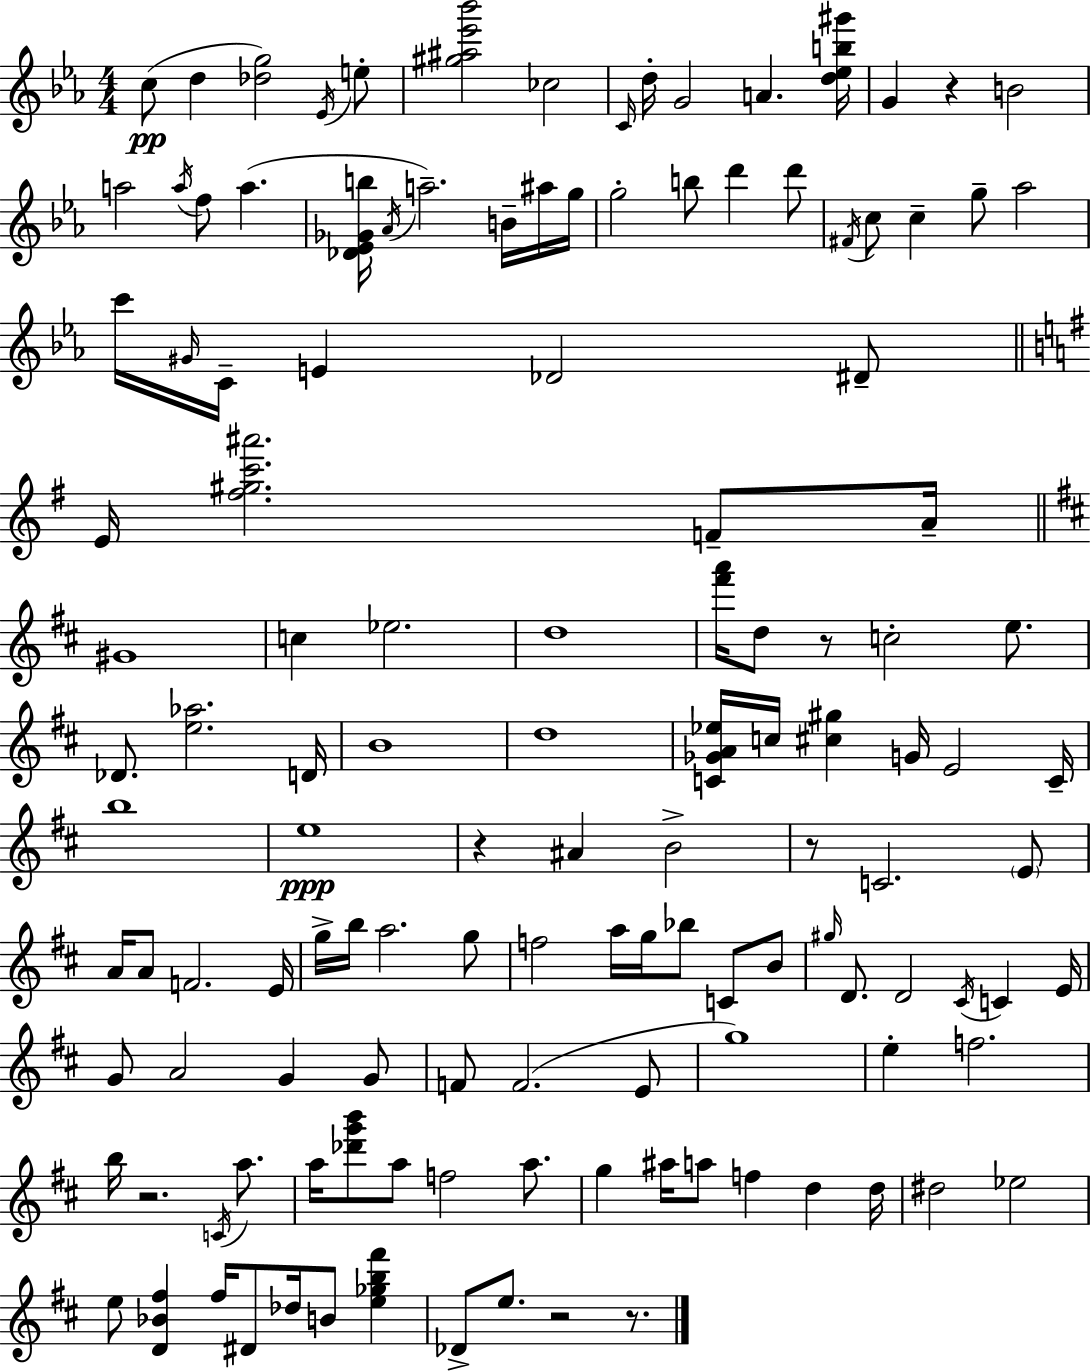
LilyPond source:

{
  \clef treble
  \numericTimeSignature
  \time 4/4
  \key ees \major
  c''8(\pp d''4 <des'' g''>2) \acciaccatura { ees'16 } e''8-. | <gis'' ais'' ees''' bes'''>2 ces''2 | \grace { c'16 } d''16-. g'2 a'4. <d'' ees'' b'' gis'''>16 | g'4 r4 b'2 | \break a''2 \acciaccatura { a''16 } f''8 a''4.( | <des' ees' ges' b''>16 \acciaccatura { aes'16 }) a''2.-- b'16-- ais''16 g''16 | g''2-. b''8 d'''4 d'''8 | \acciaccatura { fis'16 } c''8 c''4-- g''8-- aes''2 | \break c'''16 \grace { gis'16 } c'16-- e'4 des'2 dis'8-- | \bar "||" \break \key g \major e'16 <fis'' gis'' c''' ais'''>2. f'8-- a'16-- | \bar "||" \break \key b \minor gis'1 | c''4 ees''2. | d''1 | <fis''' a'''>16 d''8 r8 c''2-. e''8. | \break des'8. <e'' aes''>2. d'16 | b'1 | d''1 | <c' ges' a' ees''>16 c''16 <cis'' gis''>4 g'16 e'2 c'16-- | \break b''1 | e''1\ppp | r4 ais'4 b'2-> | r8 c'2. \parenthesize e'8 | \break a'16 a'8 f'2. e'16 | g''16-> b''16 a''2. g''8 | f''2 a''16 g''16 bes''8 c'8 b'8 | \grace { gis''16 } d'8. d'2 \acciaccatura { cis'16 } c'4 e'16 | \break g'8 a'2 g'4 g'8 | f'8 f'2.( e'8 | g''1) | e''4-. f''2. | \break b''16 r2. \acciaccatura { c'16 } a''8. | a''16 <des''' g''' b'''>8 a''8 f''2 a''8. | g''4 ais''16 a''8 f''4 d''4 d''16 | dis''2 ees''2 | \break e''8 <d' bes' fis''>4 fis''16 dis'8 des''16 b'8 <e'' ges'' b'' fis'''>4 | des'8-> e''8. r2 r8. | \bar "|."
}